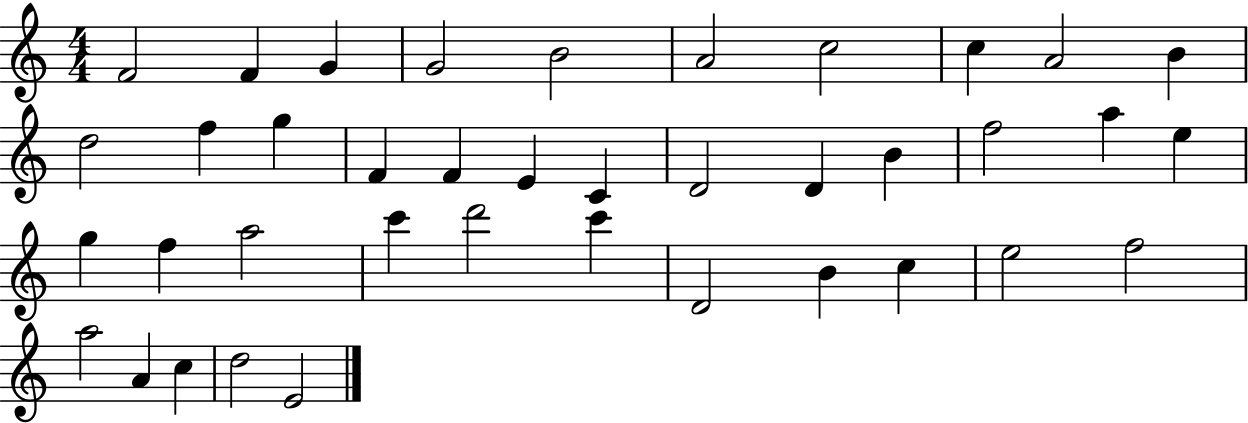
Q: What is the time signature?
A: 4/4